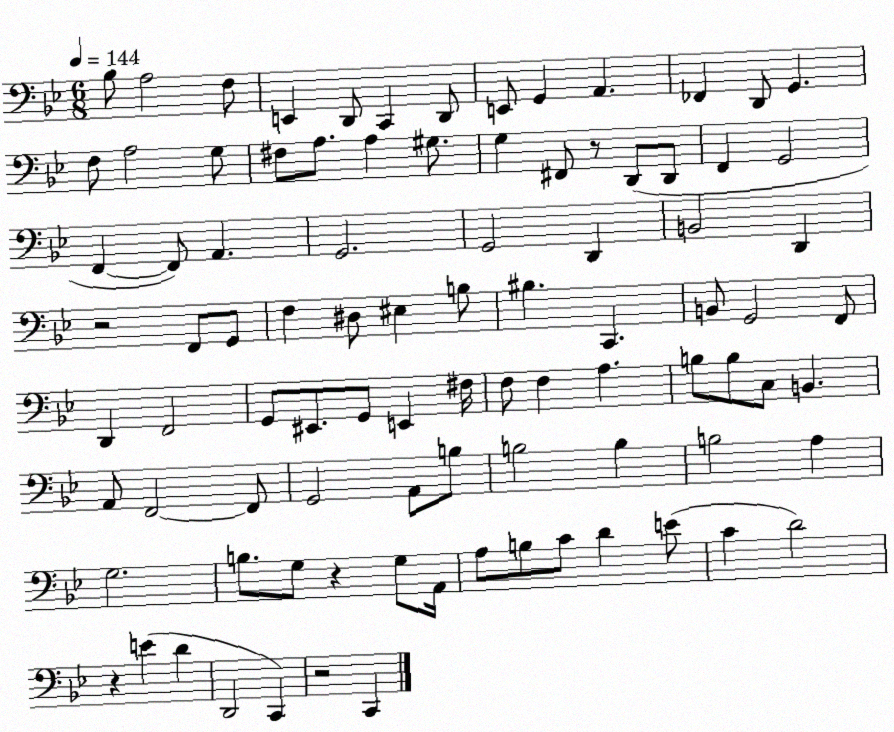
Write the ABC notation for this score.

X:1
T:
M:6/8
L:1/8
Q:1/4=144
K:Bb clef=bass
B, A,4 F, | =E,,2 D,, C,,2 D,, | =E,, G,,2 A,,3 | _F,,2 D,, G,,3 |
F, A,4 G, | ^F, A,3/2 A,2 ^G,3/2 | G,2 ^F,, z (D,, D,, | F,,2 G,,4 |
F,,2- F,,) A,,3 | G,,6 | G,,4 D,,2 | =B,,4 D,,2 |
z4 F,, G,, | F,2 ^D, ^E,2 =B, | ^B,3 C,,3 | =B,, G,,4 F,, |
D,,2 F,,4 | G,, ^E,,3/2 G,, =E,,2 ^F,/2 | F, F,2 A,3 | =B, =B, C, =B,,3 |
A,, F,,4- F,, | G,,4 A,, =B, | =B,4 =B,2 | =B,4 A,2 |
G,6 | =B,3/2 G, z2 G, A,,/2 | A, =B, C D2 (=E | C2 D4) |
z2 (=E2 D2 | D,,4 C,,2) | z4 C,,2 |]